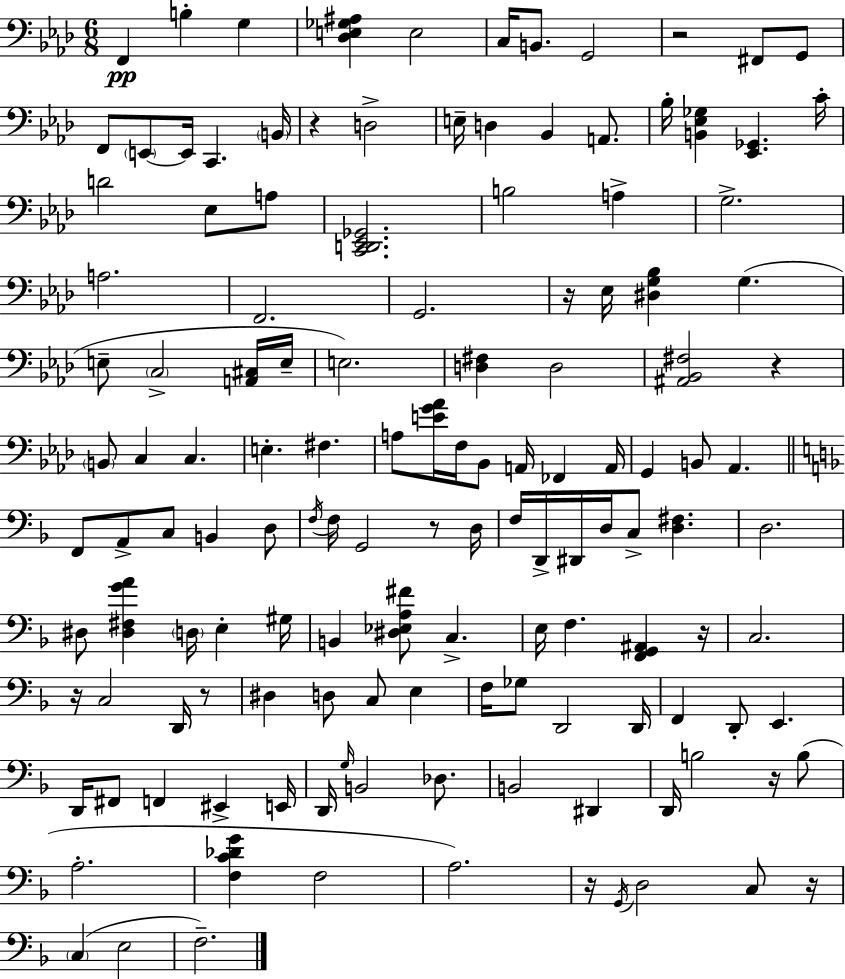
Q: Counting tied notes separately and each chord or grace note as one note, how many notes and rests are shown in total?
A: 136